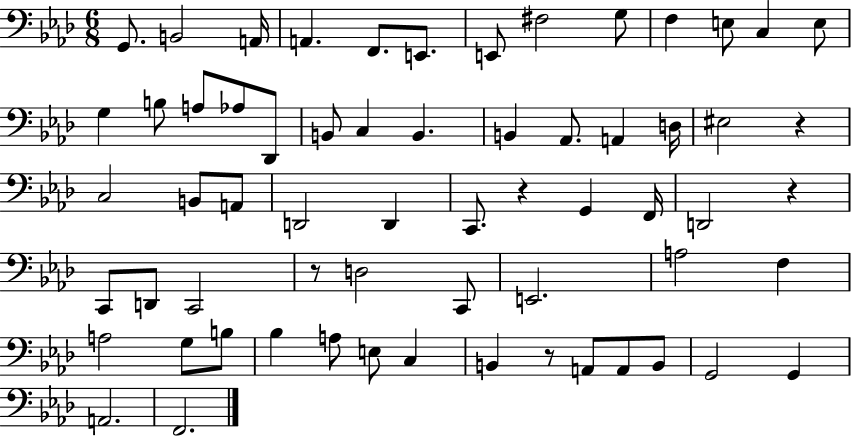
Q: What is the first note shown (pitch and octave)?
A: G2